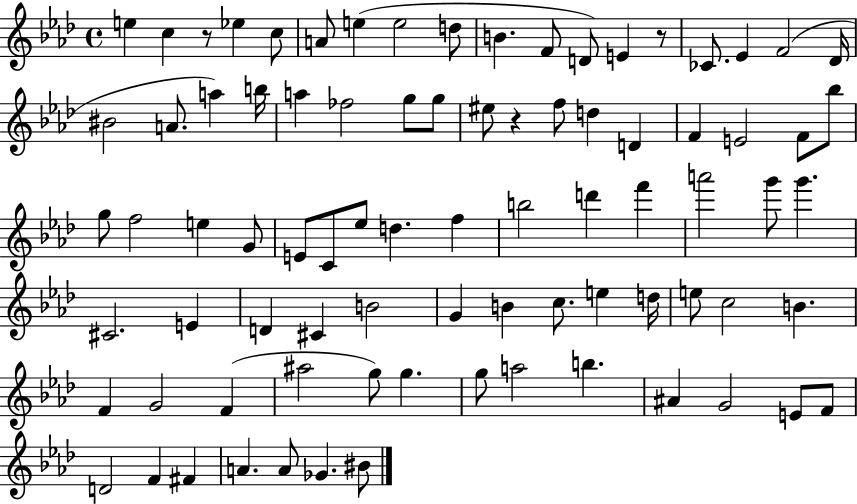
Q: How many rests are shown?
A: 3